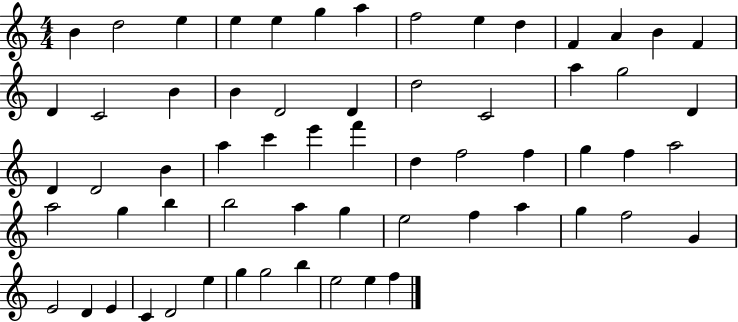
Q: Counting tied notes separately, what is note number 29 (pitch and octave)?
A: A5